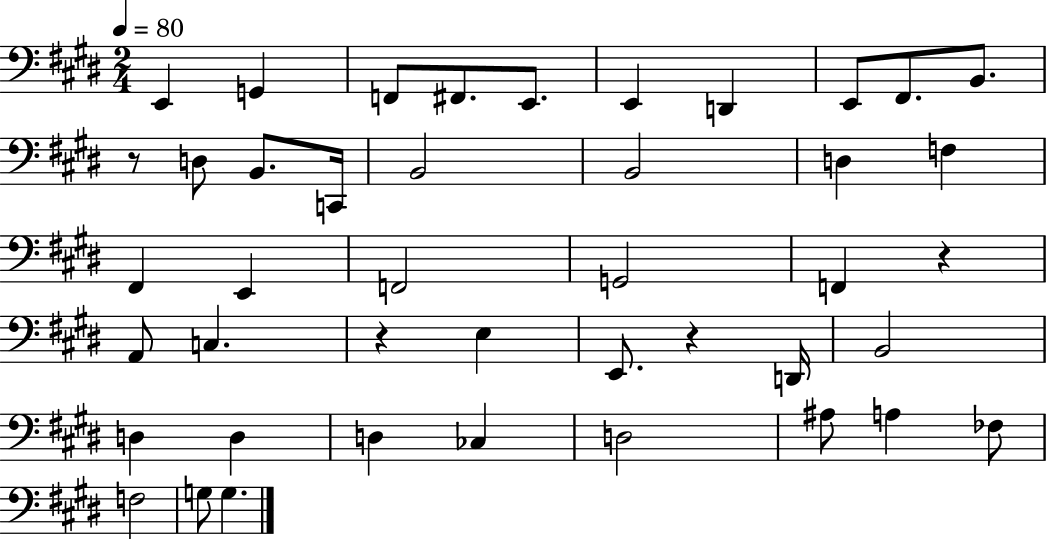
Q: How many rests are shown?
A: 4